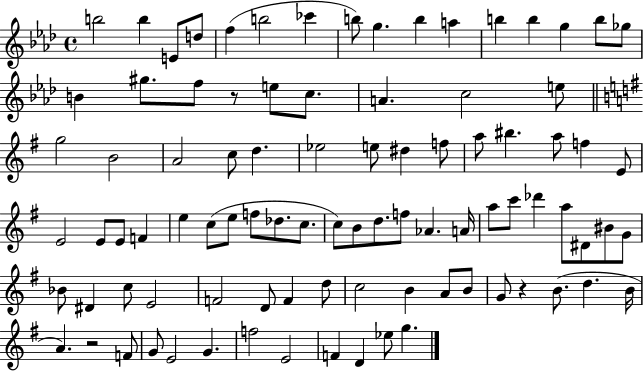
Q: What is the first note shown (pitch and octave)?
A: B5